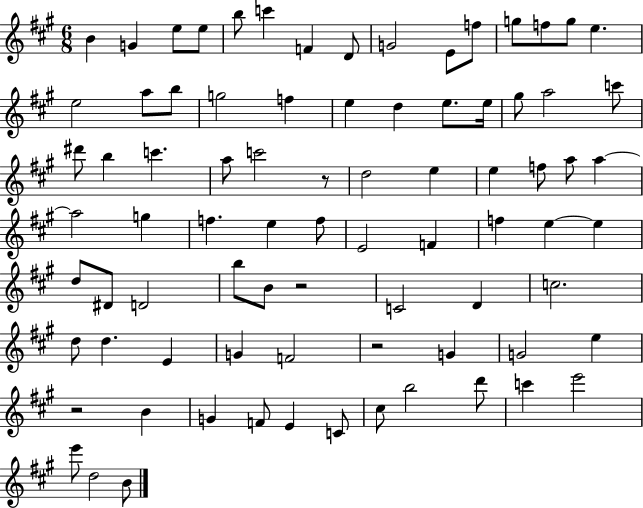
{
  \clef treble
  \numericTimeSignature
  \time 6/8
  \key a \major
  b'4 g'4 e''8 e''8 | b''8 c'''4 f'4 d'8 | g'2 e'8 f''8 | g''8 f''8 g''8 e''4. | \break e''2 a''8 b''8 | g''2 f''4 | e''4 d''4 e''8. e''16 | gis''8 a''2 c'''8 | \break dis'''8 b''4 c'''4. | a''8 c'''2 r8 | d''2 e''4 | e''4 f''8 a''8 a''4~ | \break a''2 g''4 | f''4. e''4 f''8 | e'2 f'4 | f''4 e''4~ e''4 | \break d''8 dis'8 d'2 | b''8 b'8 r2 | c'2 d'4 | c''2. | \break d''8 d''4. e'4 | g'4 f'2 | r2 g'4 | g'2 e''4 | \break r2 b'4 | g'4 f'8 e'4 c'8 | cis''8 b''2 d'''8 | c'''4 e'''2 | \break e'''8 d''2 b'8 | \bar "|."
}